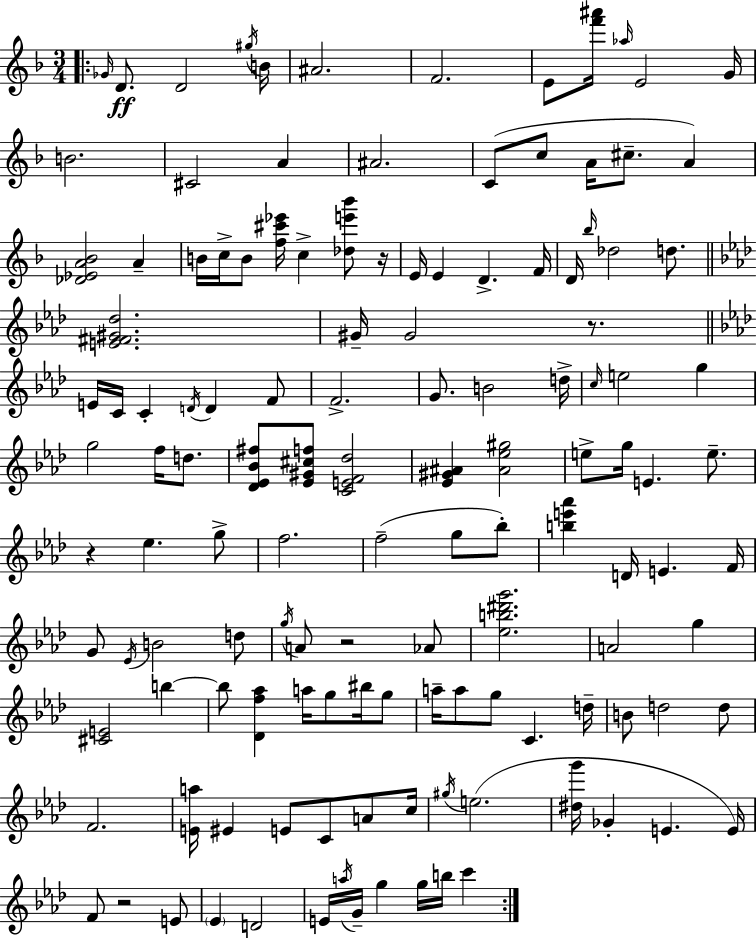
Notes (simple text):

{Gb4/s} D4/e. D4/h {G#5/s} B4/s A#4/h. F4/h. E4/e [F6,A#6]/s {Ab5/s} E4/h G4/s B4/h. C#4/h A4/q A#4/h. C4/e C5/e A4/s C#5/e. A4/q [Db4,Eb4,A4,Bb4]/h A4/q B4/s C5/s B4/e [F5,C#6,Eb6]/s C5/q [Db5,E6,Bb6]/e R/s E4/s E4/q D4/q. F4/s D4/s {Bb5/s} Db5/h D5/e. [E4,F#4,G#4,Db5]/h. G#4/s G#4/h R/e. E4/s C4/s C4/q {D4/s} D4/q F4/e F4/h. G4/e. B4/h D5/s {C5/s} E5/h G5/q G5/h F5/s D5/e. [Db4,Eb4,Bb4,F#5]/e [Eb4,G#4,C#5,F5]/e [C4,E4,F4,Db5]/h [Eb4,G#4,A#4]/q [A#4,Eb5,G#5]/h E5/e G5/s E4/q. E5/e. R/q Eb5/q. G5/e F5/h. F5/h G5/e Bb5/e [B5,E6,Ab6]/q D4/s E4/q. F4/s G4/e {Eb4/s} B4/h D5/e {G5/s} A4/e R/h Ab4/e [Eb5,B5,D#6,G6]/h. A4/h G5/q [C#4,E4]/h B5/q B5/e [Db4,F5,Ab5]/q A5/s G5/e B#5/s G5/e A5/s A5/e G5/e C4/q. D5/s B4/e D5/h D5/e F4/h. [E4,A5]/s E#4/q E4/e C4/e A4/e C5/s {G#5/s} E5/h. [D#5,G6]/s Gb4/q E4/q. E4/s F4/e R/h E4/e Eb4/q D4/h E4/s {A5/s} G4/s G5/q G5/s B5/s C6/q